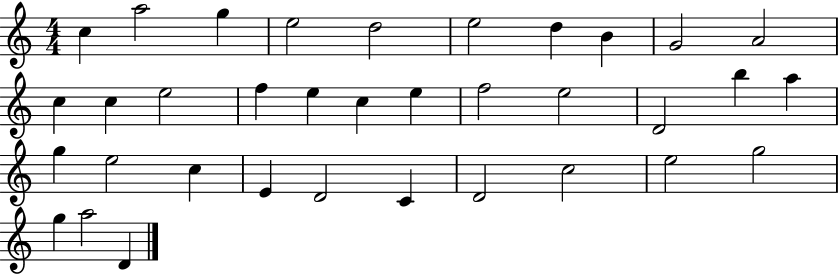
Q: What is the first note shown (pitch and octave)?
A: C5